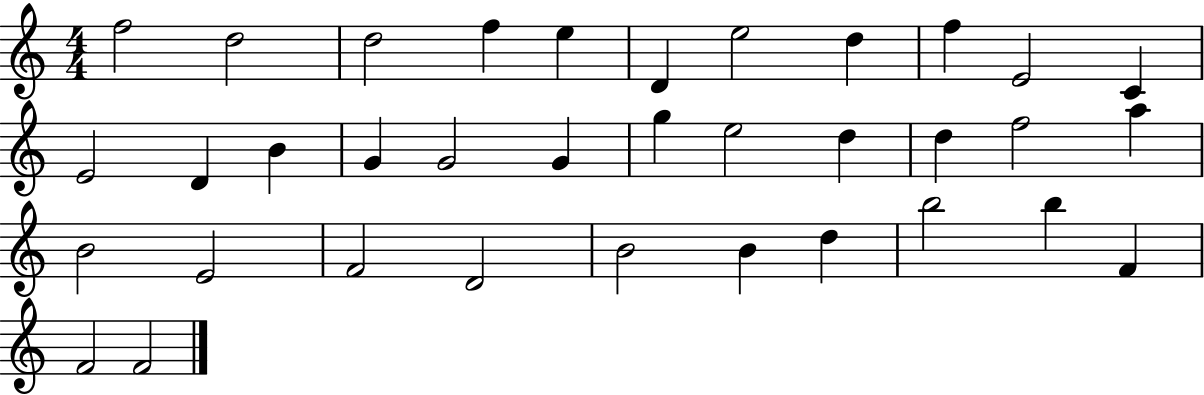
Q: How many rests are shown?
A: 0